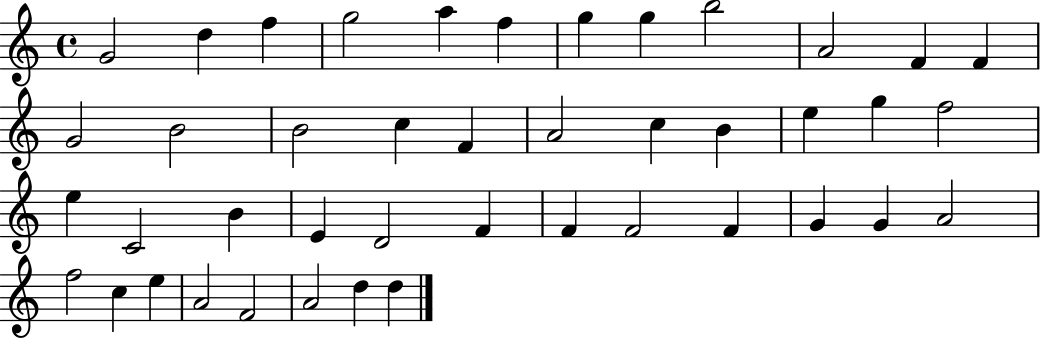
X:1
T:
M:C
L:1/8
K:C
G4 d2 f2 | g4 a2 f2 | g2 g2 b4 | A4 F2 F2 |
G4 B4 | B4 c2 F2 | A4 c2 B2 | e2 g2 f4 |
e2 C4 B2 | E2 D4 F2 | F2 F4 F2 | G2 G2 A4 |
f4 c2 e2 | A4 F4 | A4 d2 d2 |]